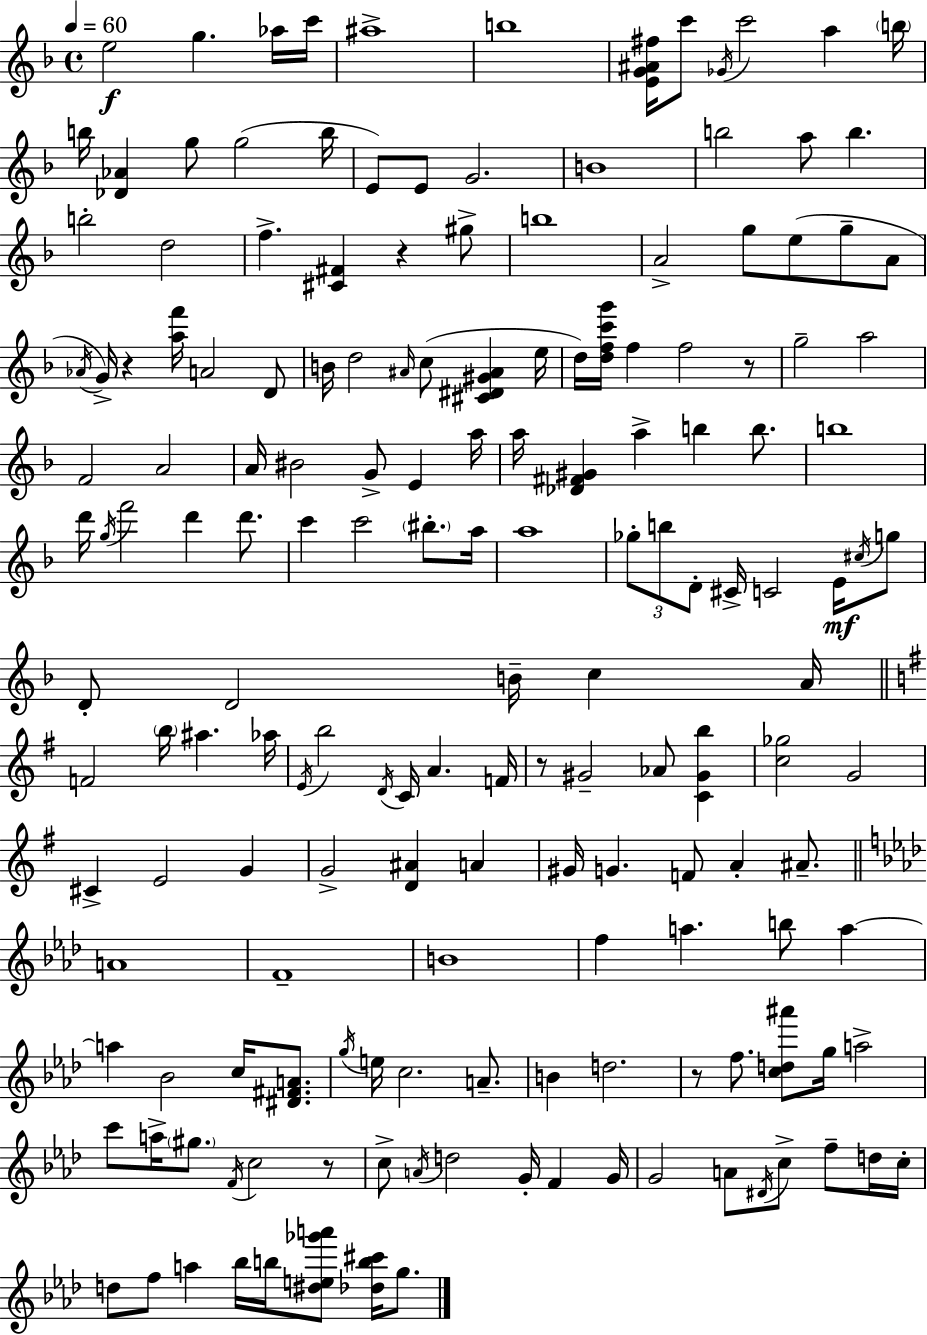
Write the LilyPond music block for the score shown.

{
  \clef treble
  \time 4/4
  \defaultTimeSignature
  \key f \major
  \tempo 4 = 60
  e''2\f g''4. aes''16 c'''16 | ais''1-> | b''1 | <e' g' ais' fis''>16 c'''8 \acciaccatura { ges'16 } c'''2 a''4 \parenthesize b''16 | \break b''16 <des' aes'>4 g''8 g''2( b''16 | e'8) e'8 g'2. | b'1 | b''2 a''8 b''4. | \break b''2-. d''2 | f''4.-> <cis' fis'>4 r4 gis''8-> | b''1 | a'2-> g''8 e''8( g''8-- a'8 | \break \acciaccatura { aes'16 } g'16->) r4 <a'' f'''>16 a'2 d'8 | b'16 d''2 \grace { ais'16 }( c''8 <cis' dis' gis' ais'>4 e''16 | d''16) <d'' f'' c''' g'''>16 f''4 f''2 r8 | g''2-- a''2 | \break f'2 a'2 | a'16 bis'2 g'8-> e'4 a''16 | a''16 <des' fis' gis'>4 a''4-> b''4 b''8. | b''1 | \break d'''16 \acciaccatura { g''16 } f'''2 d'''4 d'''8. | c'''4 c'''2 \parenthesize bis''8.-. a''16 | a''1 | \tuplet 3/2 { ges''8-. b''8 d'8-. } cis'16-> c'2 e'16\mf \acciaccatura { cis''16 } g''8 | \break d'8-. d'2 b'16-- c''4 a'16 | \bar "||" \break \key g \major f'2 \parenthesize b''16 ais''4. aes''16 | \acciaccatura { e'16 } b''2 \acciaccatura { d'16 } c'16 a'4. f'16 | r8 gis'2-- aes'8 <c' gis' b''>4 | <c'' ges''>2 g'2 | \break cis'4-> e'2 g'4 | g'2-> <d' ais'>4 a'4 | gis'16 g'4. f'8 a'4-. ais'8.-- | \bar "||" \break \key aes \major a'1 | f'1-- | b'1 | f''4 a''4. b''8 a''4~ | \break a''4 bes'2 c''16 <dis' fis' a'>8. | \acciaccatura { g''16 } e''16 c''2. a'8.-- | b'4 d''2. | r8 f''8. <c'' d'' ais'''>8 g''16 a''2-> | \break c'''8 a''16-> \parenthesize gis''8. \acciaccatura { f'16 } c''2 r8 | c''8-> \acciaccatura { a'16 } d''2 g'16-. f'4 g'16 | g'2 a'8 \acciaccatura { dis'16 } c''8-> f''8-- d''16 c''16-. | d''8 f''8 a''4 bes''16 b''16 <dis'' e'' ges''' a'''>8 <des'' b'' cis'''>16 g''8. | \break \bar "|."
}